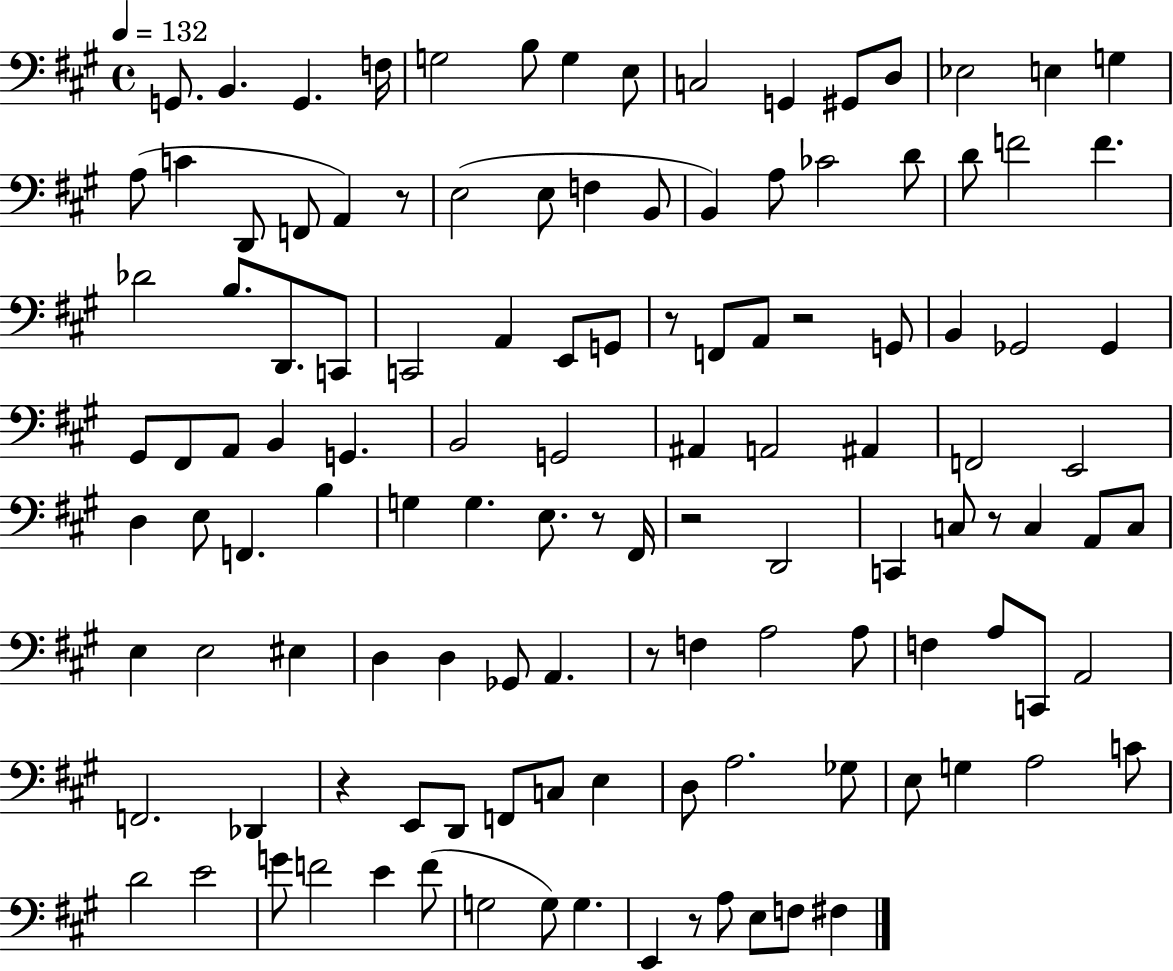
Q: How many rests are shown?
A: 9